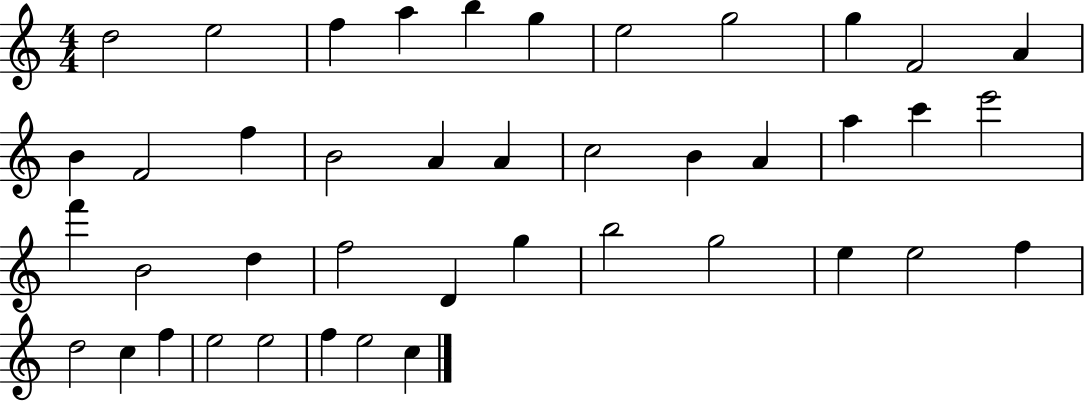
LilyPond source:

{
  \clef treble
  \numericTimeSignature
  \time 4/4
  \key c \major
  d''2 e''2 | f''4 a''4 b''4 g''4 | e''2 g''2 | g''4 f'2 a'4 | \break b'4 f'2 f''4 | b'2 a'4 a'4 | c''2 b'4 a'4 | a''4 c'''4 e'''2 | \break f'''4 b'2 d''4 | f''2 d'4 g''4 | b''2 g''2 | e''4 e''2 f''4 | \break d''2 c''4 f''4 | e''2 e''2 | f''4 e''2 c''4 | \bar "|."
}